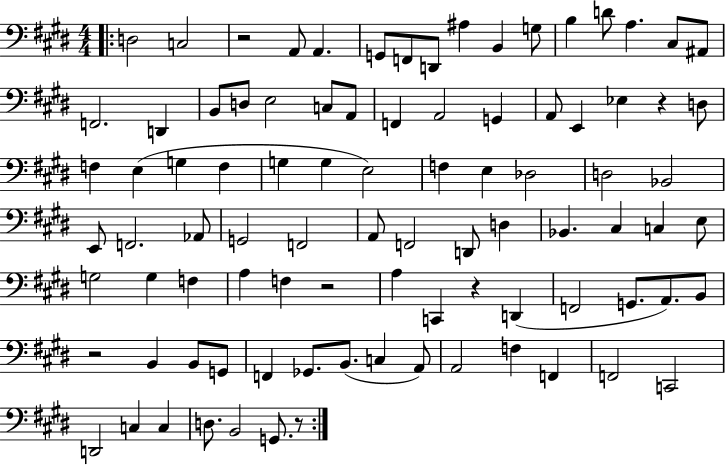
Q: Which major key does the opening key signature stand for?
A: E major